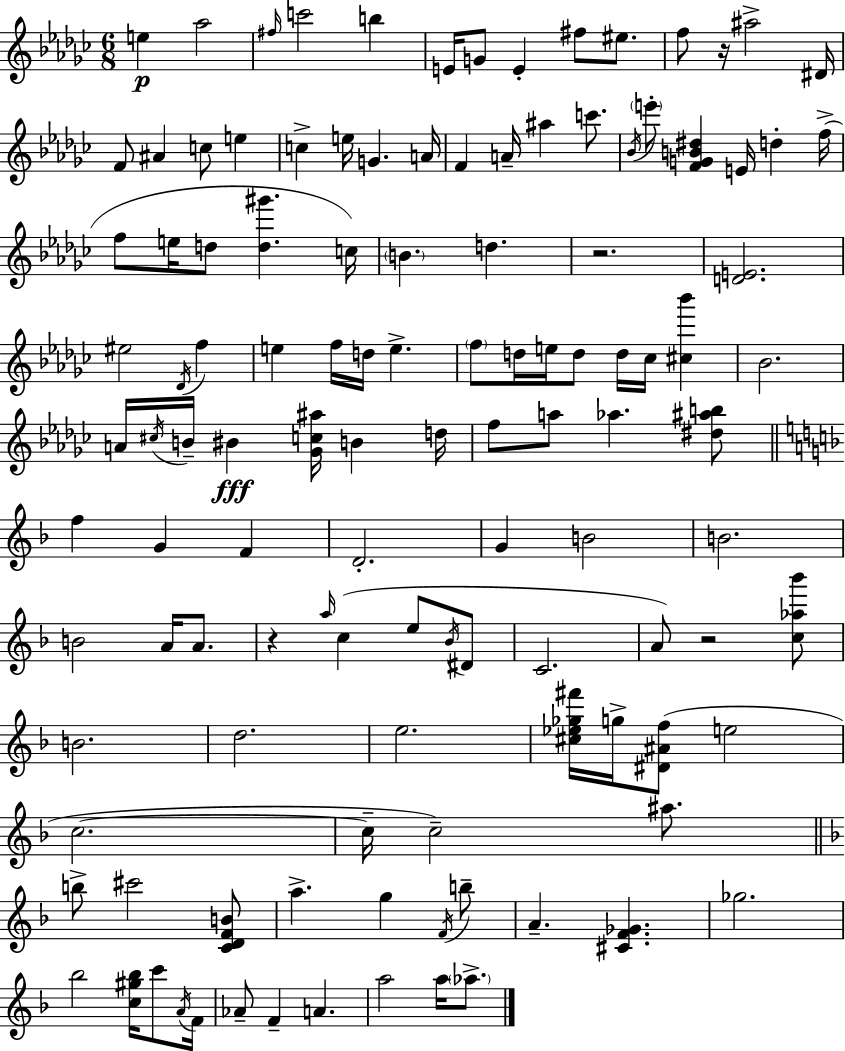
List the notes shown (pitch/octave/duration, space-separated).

E5/q Ab5/h {F#5/s} C6/h B5/q E4/s G4/e E4/q F#5/e E#5/e. F5/e R/s A#5/h D#4/s F4/e A#4/q C5/e E5/q C5/q E5/s G4/q. A4/s F4/q A4/s A#5/q C6/e. {Bb4/s} E6/e [F4,G4,B4,D#5]/q E4/s D5/q F5/s F5/e E5/s D5/e [D5,G#6]/q. C5/s B4/q. D5/q. R/h. [D4,E4]/h. E#5/h {Db4/s} F5/q E5/q F5/s D5/s E5/q. F5/e D5/s E5/s D5/e D5/s Cb5/s [C#5,Bb6]/q Bb4/h. A4/s {C#5/s} B4/s B#4/q [Gb4,C5,A#5]/s B4/q D5/s F5/e A5/e Ab5/q. [D#5,A#5,B5]/e F5/q G4/q F4/q D4/h. G4/q B4/h B4/h. B4/h A4/s A4/e. R/q {A5/s} C5/q E5/e {Bb4/s} D#4/e C4/h. A4/e R/h [C5,Ab5,Bb6]/e B4/h. D5/h. E5/h. [C#5,Eb5,Gb5,F#6]/s G5/s [D#4,A#4,F5]/e E5/h C5/h. C5/s C5/h A#5/e. B5/e C#6/h [C4,D4,F4,B4]/e A5/q. G5/q {F4/s} B5/e A4/q. [C#4,F4,Gb4]/q. Gb5/h. Bb5/h [C5,G#5,Bb5]/s C6/e {A4/s} F4/s Ab4/e F4/q A4/q. A5/h A5/s Ab5/e.